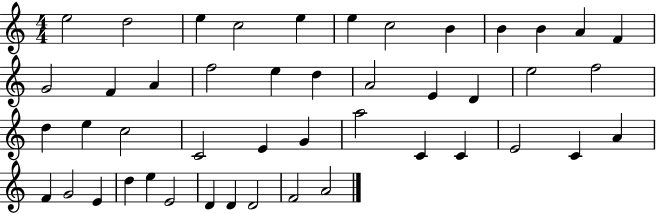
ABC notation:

X:1
T:
M:4/4
L:1/8
K:C
e4 d4 | e2 c4 e2 | e2 c4 B2 | B2 B2 A2 F2 |
G4 F2 A2 | f4 e2 d2 | A4 E2 D2 | e4 f4 |
d2 e2 c4 | C4 E2 G2 | a4 C2 C2 | E4 C2 A2 |
F2 G4 E2 | d2 e2 E4 | D2 D2 D4 | F4 A4 |]